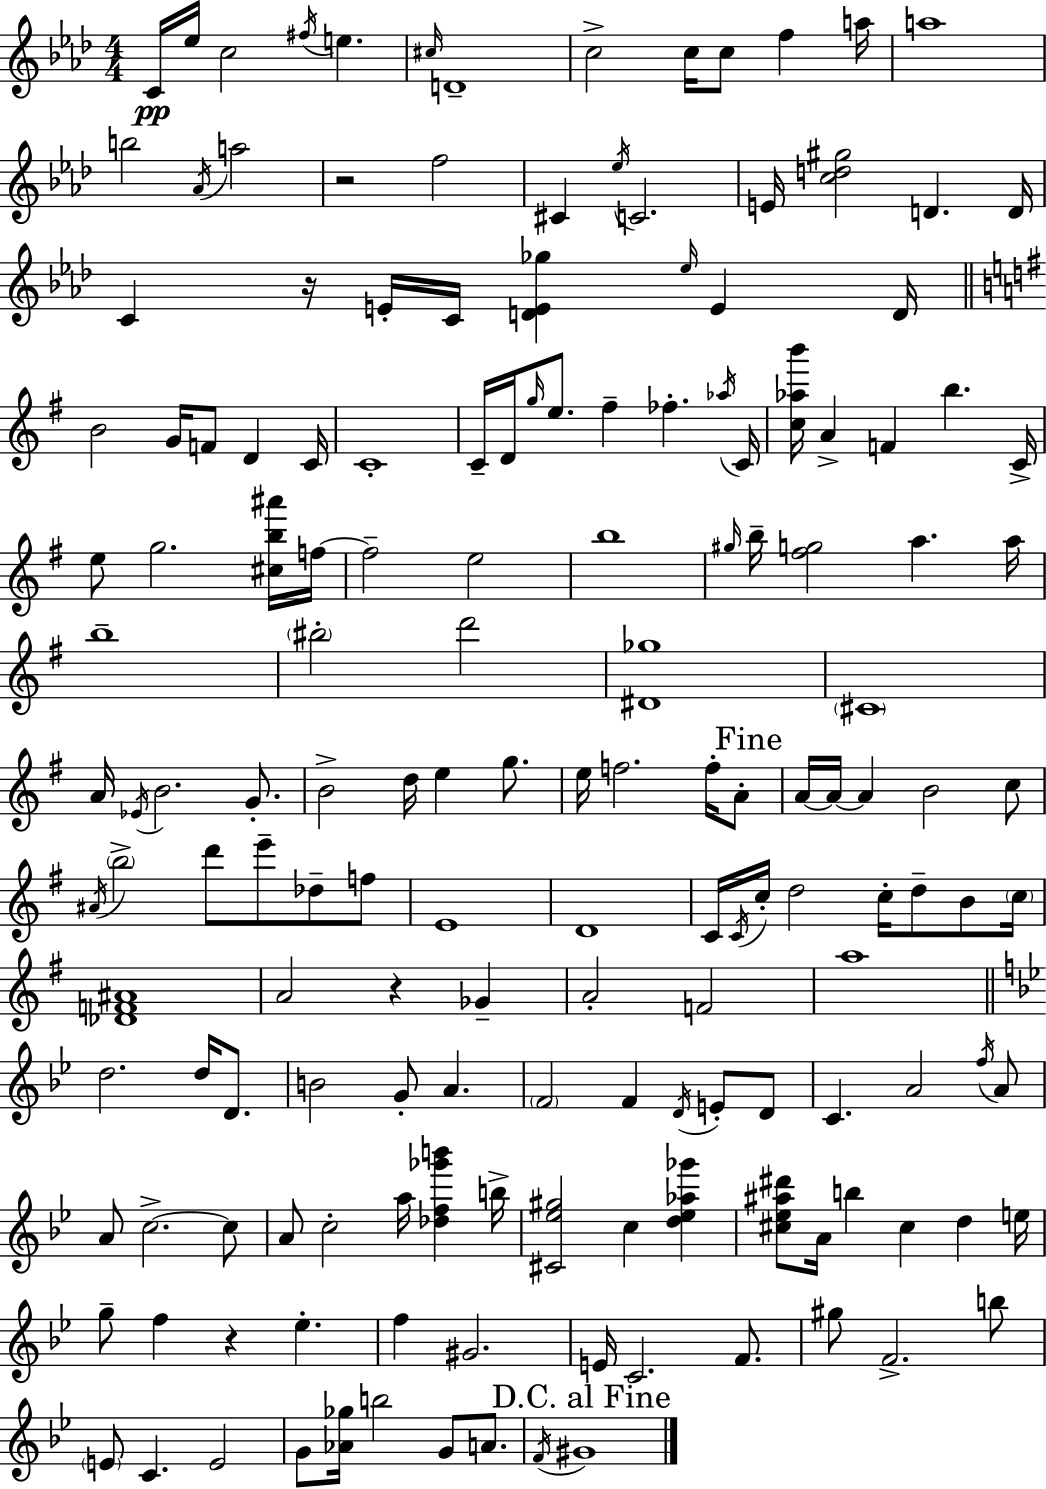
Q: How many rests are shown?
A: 4